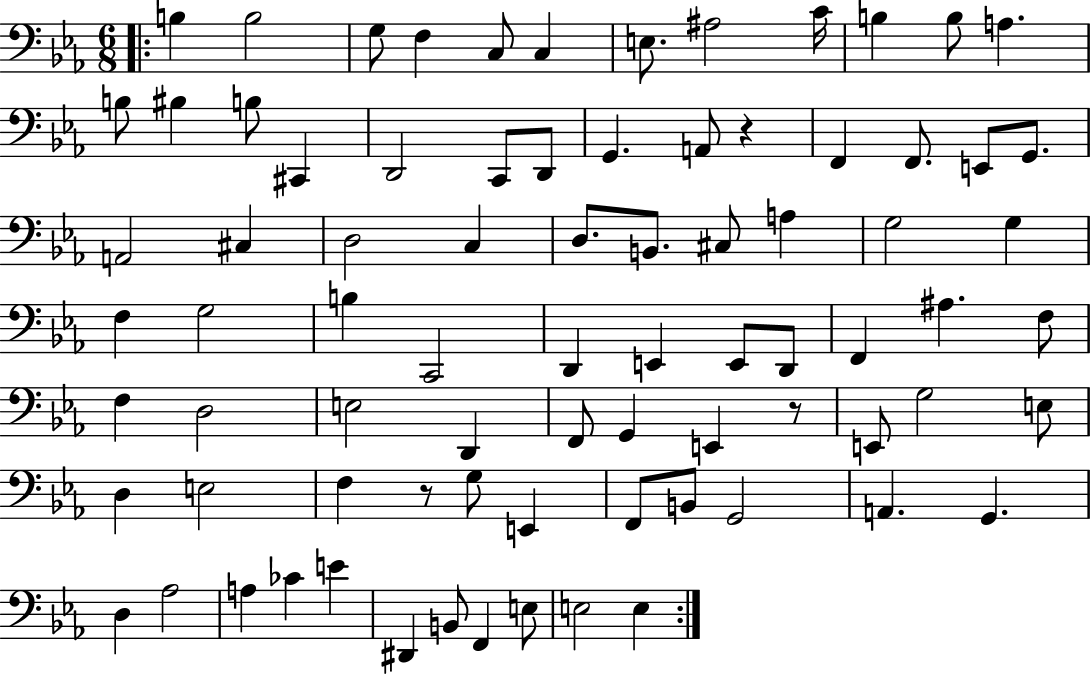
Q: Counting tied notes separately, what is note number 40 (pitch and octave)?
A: D2